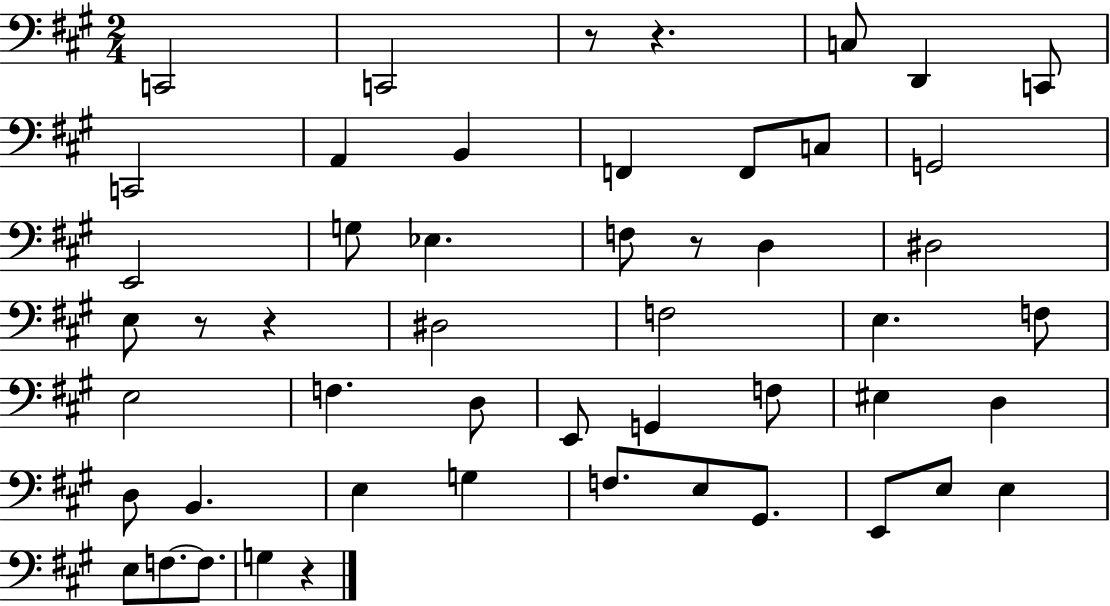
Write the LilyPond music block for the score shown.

{
  \clef bass
  \numericTimeSignature
  \time 2/4
  \key a \major
  c,2 | c,2 | r8 r4. | c8 d,4 c,8 | \break c,2 | a,4 b,4 | f,4 f,8 c8 | g,2 | \break e,2 | g8 ees4. | f8 r8 d4 | dis2 | \break e8 r8 r4 | dis2 | f2 | e4. f8 | \break e2 | f4. d8 | e,8 g,4 f8 | eis4 d4 | \break d8 b,4. | e4 g4 | f8. e8 gis,8. | e,8 e8 e4 | \break e8 f8.~ f8. | g4 r4 | \bar "|."
}